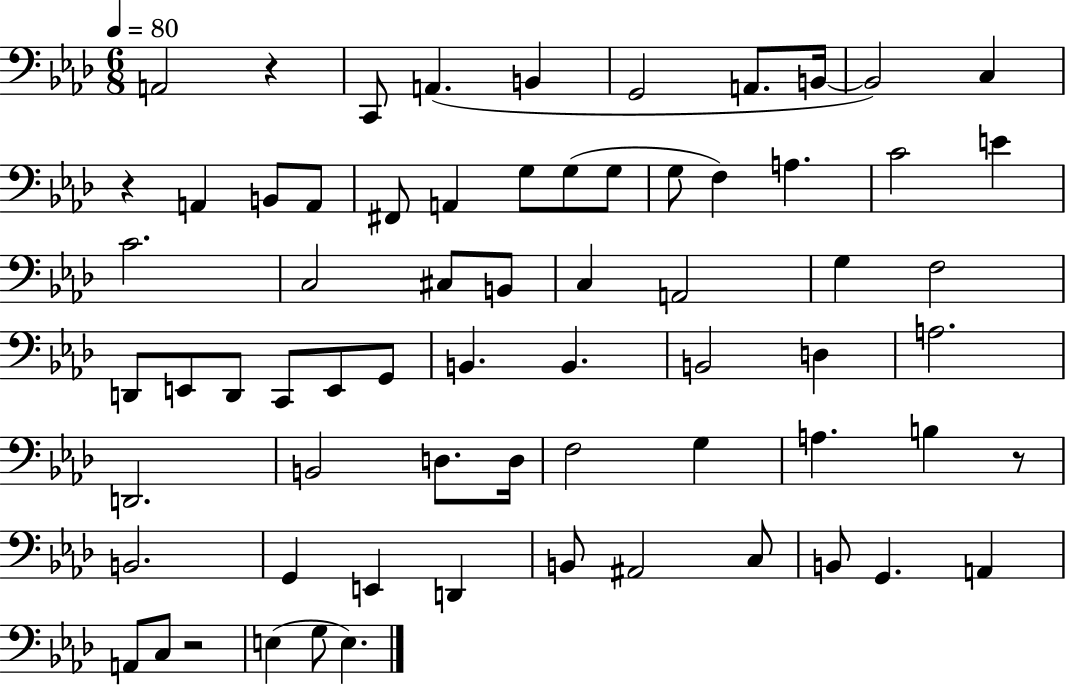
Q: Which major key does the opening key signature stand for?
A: Ab major